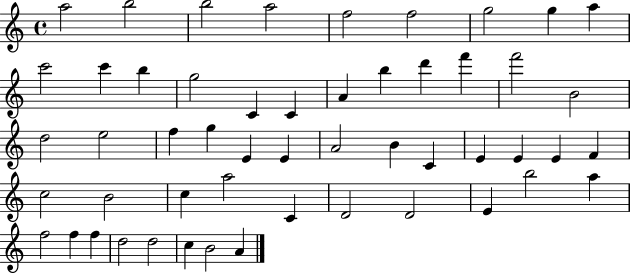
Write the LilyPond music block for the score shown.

{
  \clef treble
  \time 4/4
  \defaultTimeSignature
  \key c \major
  a''2 b''2 | b''2 a''2 | f''2 f''2 | g''2 g''4 a''4 | \break c'''2 c'''4 b''4 | g''2 c'4 c'4 | a'4 b''4 d'''4 f'''4 | f'''2 b'2 | \break d''2 e''2 | f''4 g''4 e'4 e'4 | a'2 b'4 c'4 | e'4 e'4 e'4 f'4 | \break c''2 b'2 | c''4 a''2 c'4 | d'2 d'2 | e'4 b''2 a''4 | \break f''2 f''4 f''4 | d''2 d''2 | c''4 b'2 a'4 | \bar "|."
}